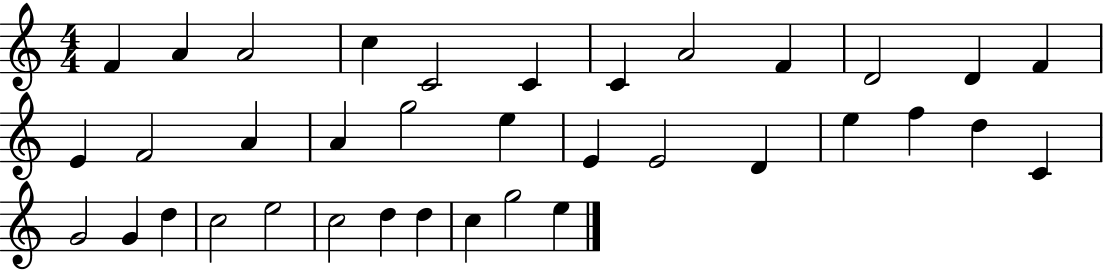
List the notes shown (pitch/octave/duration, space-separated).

F4/q A4/q A4/h C5/q C4/h C4/q C4/q A4/h F4/q D4/h D4/q F4/q E4/q F4/h A4/q A4/q G5/h E5/q E4/q E4/h D4/q E5/q F5/q D5/q C4/q G4/h G4/q D5/q C5/h E5/h C5/h D5/q D5/q C5/q G5/h E5/q